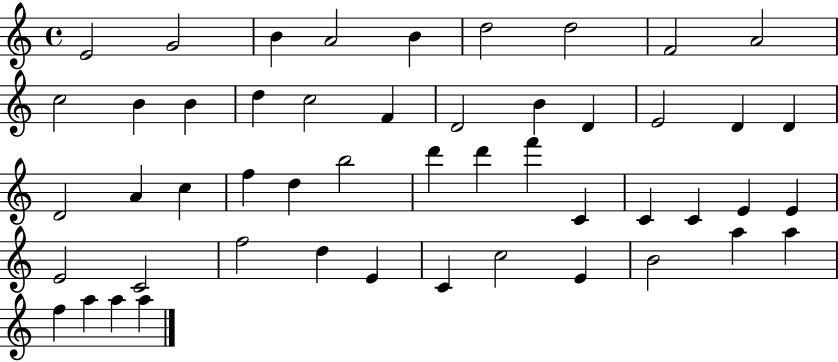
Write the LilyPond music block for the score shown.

{
  \clef treble
  \time 4/4
  \defaultTimeSignature
  \key c \major
  e'2 g'2 | b'4 a'2 b'4 | d''2 d''2 | f'2 a'2 | \break c''2 b'4 b'4 | d''4 c''2 f'4 | d'2 b'4 d'4 | e'2 d'4 d'4 | \break d'2 a'4 c''4 | f''4 d''4 b''2 | d'''4 d'''4 f'''4 c'4 | c'4 c'4 e'4 e'4 | \break e'2 c'2 | f''2 d''4 e'4 | c'4 c''2 e'4 | b'2 a''4 a''4 | \break f''4 a''4 a''4 a''4 | \bar "|."
}